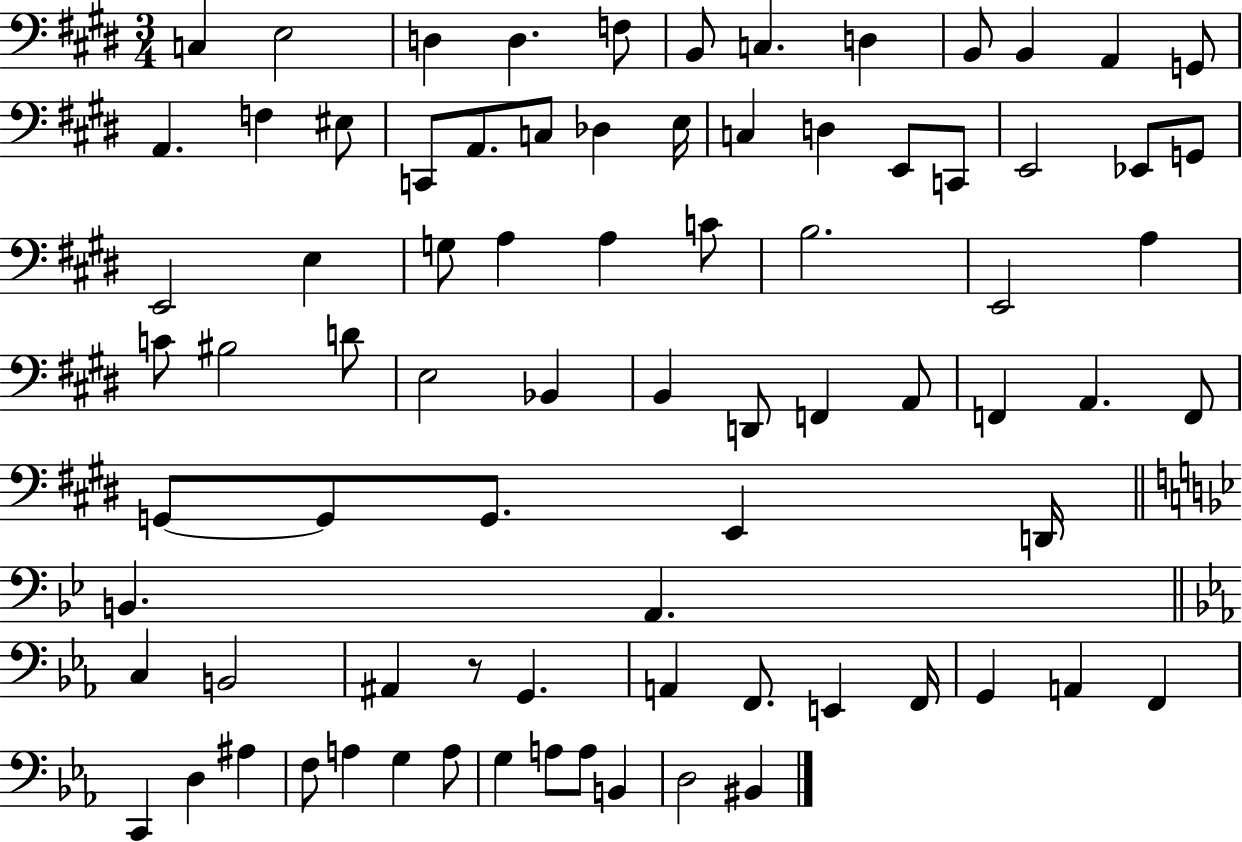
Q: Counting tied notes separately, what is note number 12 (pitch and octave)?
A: G2